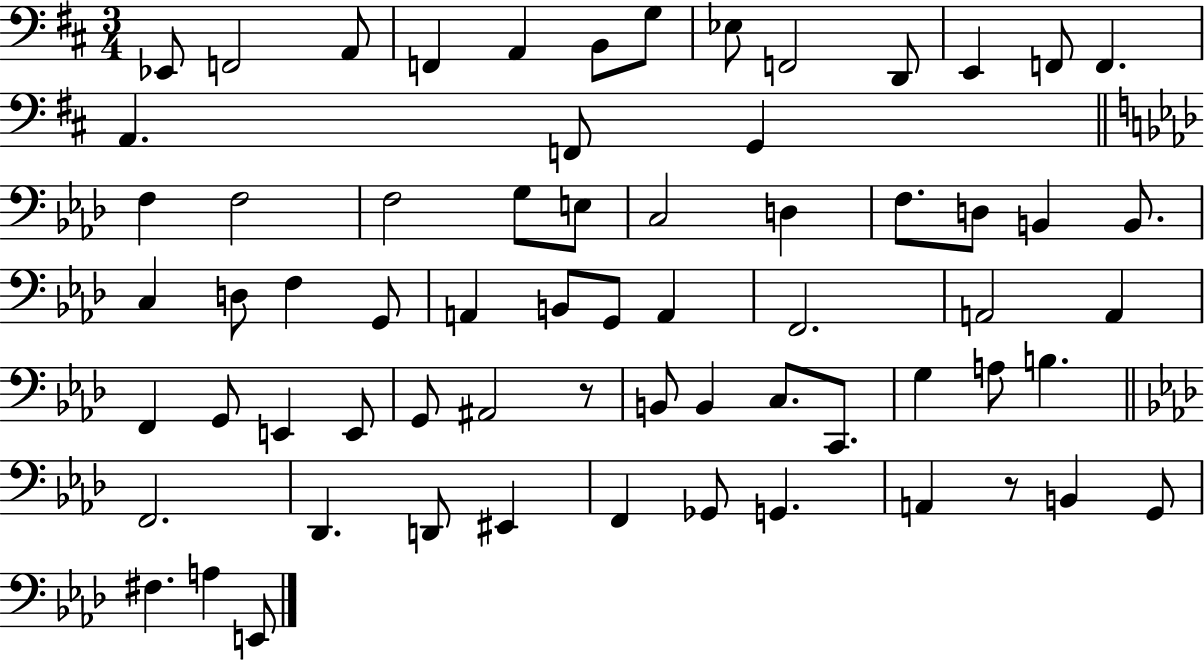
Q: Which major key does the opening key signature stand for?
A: D major